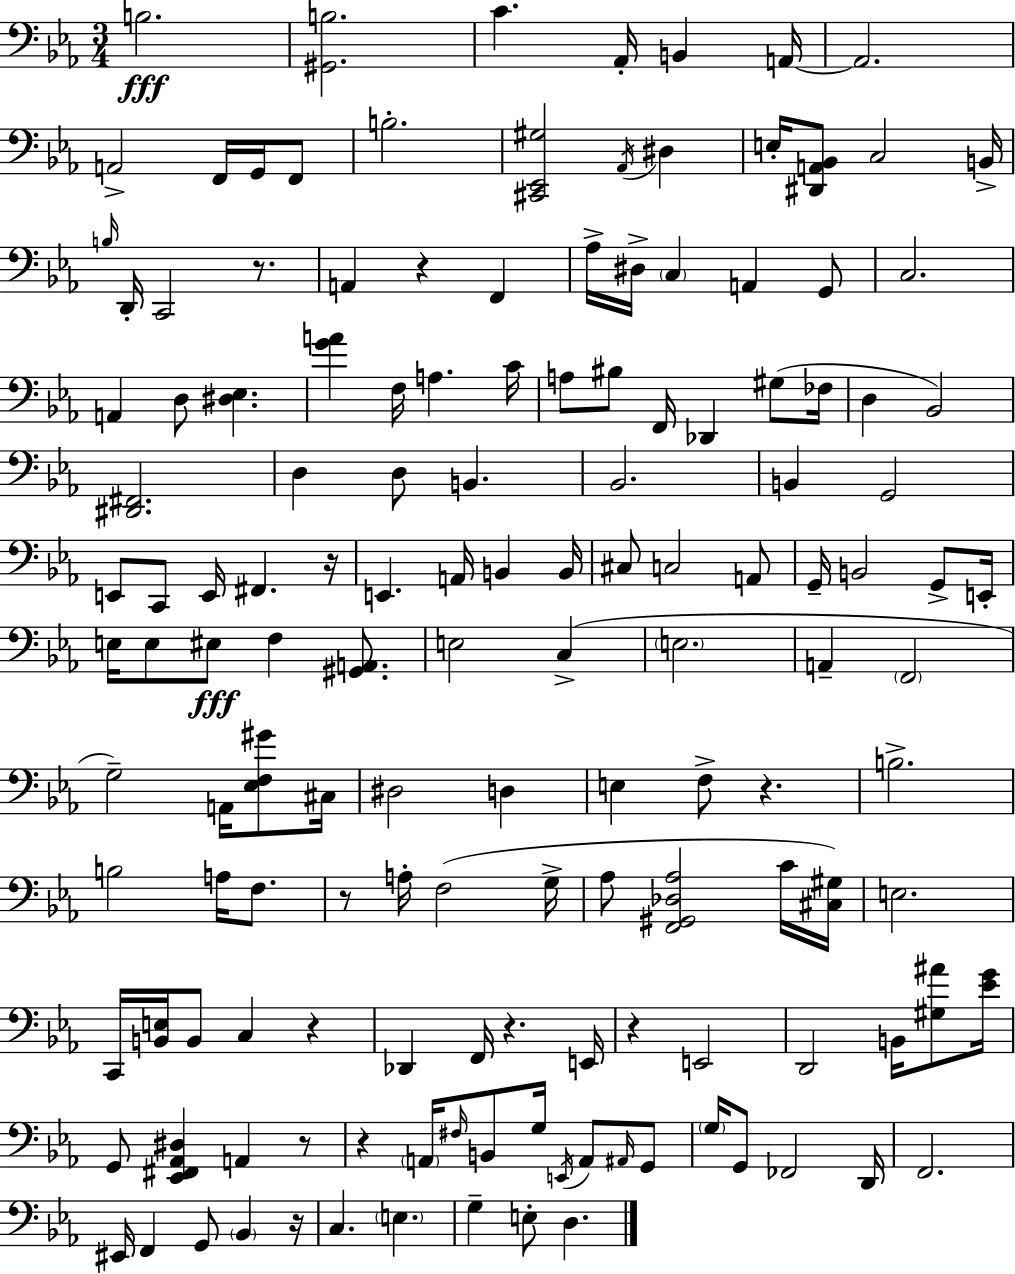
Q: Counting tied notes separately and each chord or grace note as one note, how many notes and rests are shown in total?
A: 145